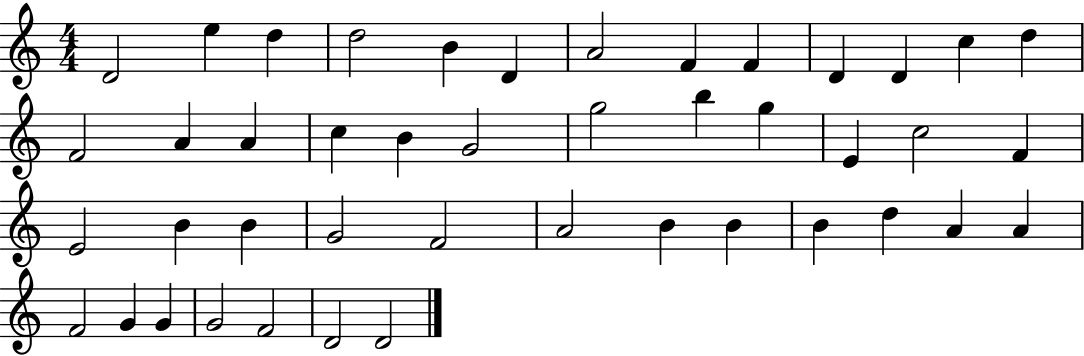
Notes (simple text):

D4/h E5/q D5/q D5/h B4/q D4/q A4/h F4/q F4/q D4/q D4/q C5/q D5/q F4/h A4/q A4/q C5/q B4/q G4/h G5/h B5/q G5/q E4/q C5/h F4/q E4/h B4/q B4/q G4/h F4/h A4/h B4/q B4/q B4/q D5/q A4/q A4/q F4/h G4/q G4/q G4/h F4/h D4/h D4/h